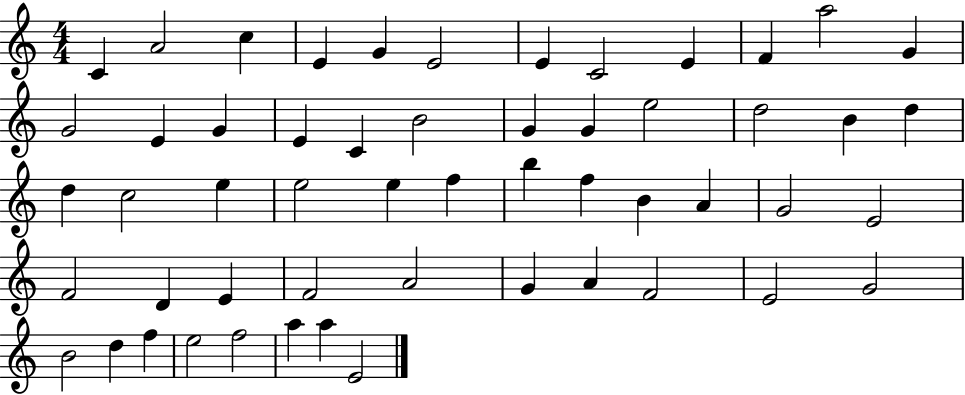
C4/q A4/h C5/q E4/q G4/q E4/h E4/q C4/h E4/q F4/q A5/h G4/q G4/h E4/q G4/q E4/q C4/q B4/h G4/q G4/q E5/h D5/h B4/q D5/q D5/q C5/h E5/q E5/h E5/q F5/q B5/q F5/q B4/q A4/q G4/h E4/h F4/h D4/q E4/q F4/h A4/h G4/q A4/q F4/h E4/h G4/h B4/h D5/q F5/q E5/h F5/h A5/q A5/q E4/h